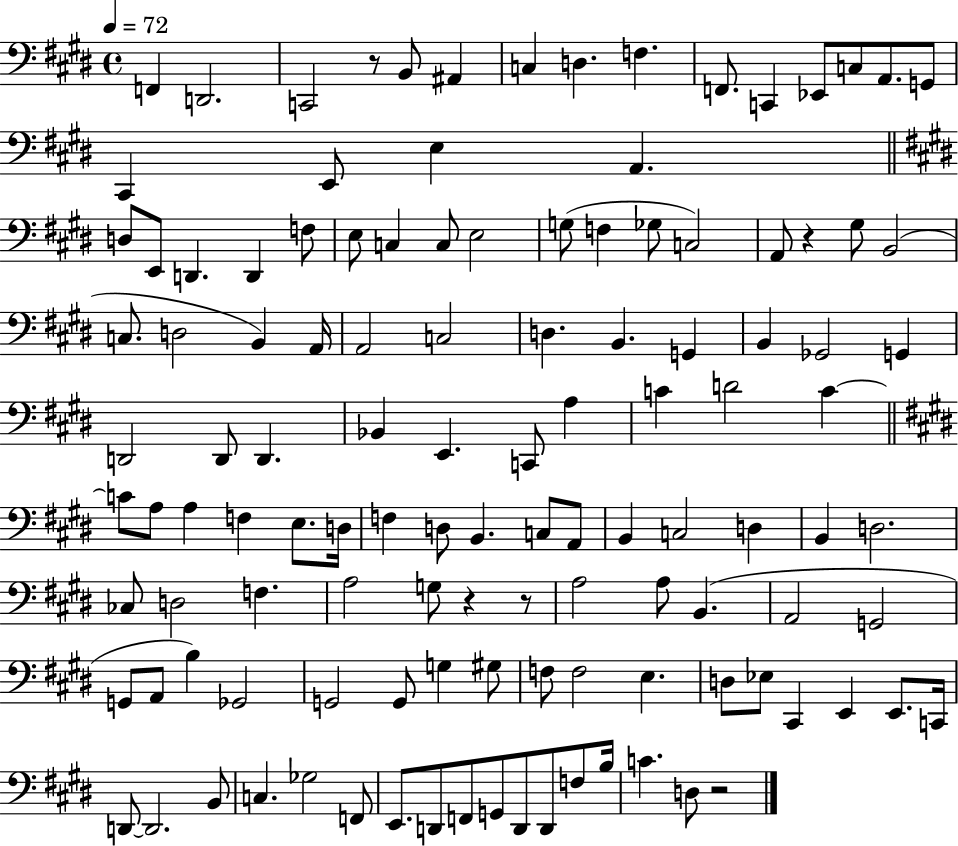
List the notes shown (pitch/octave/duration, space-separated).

F2/q D2/h. C2/h R/e B2/e A#2/q C3/q D3/q. F3/q. F2/e. C2/q Eb2/e C3/e A2/e. G2/e C#2/q E2/e E3/q A2/q. D3/e E2/e D2/q. D2/q F3/e E3/e C3/q C3/e E3/h G3/e F3/q Gb3/e C3/h A2/e R/q G#3/e B2/h C3/e. D3/h B2/q A2/s A2/h C3/h D3/q. B2/q. G2/q B2/q Gb2/h G2/q D2/h D2/e D2/q. Bb2/q E2/q. C2/e A3/q C4/q D4/h C4/q C4/e A3/e A3/q F3/q E3/e. D3/s F3/q D3/e B2/q. C3/e A2/e B2/q C3/h D3/q B2/q D3/h. Cb3/e D3/h F3/q. A3/h G3/e R/q R/e A3/h A3/e B2/q. A2/h G2/h G2/e A2/e B3/q Gb2/h G2/h G2/e G3/q G#3/e F3/e F3/h E3/q. D3/e Eb3/e C#2/q E2/q E2/e. C2/s D2/e D2/h. B2/e C3/q. Gb3/h F2/e E2/e. D2/e F2/e G2/e D2/e D2/e F3/e B3/s C4/q. D3/e R/h